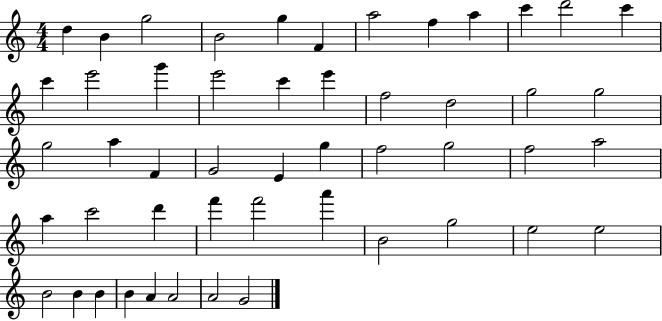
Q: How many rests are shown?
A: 0